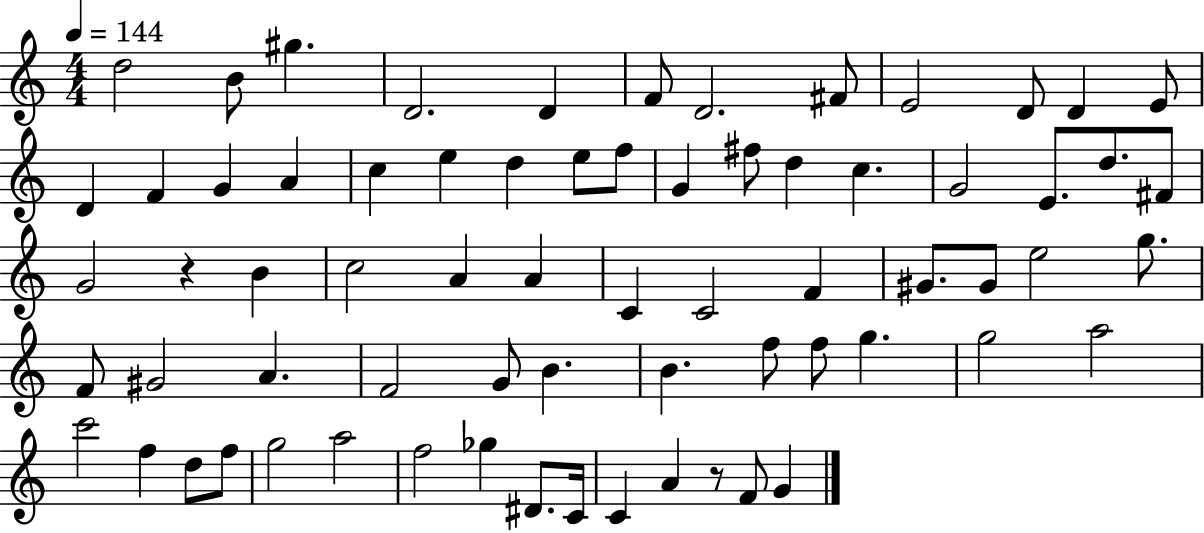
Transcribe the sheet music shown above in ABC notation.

X:1
T:
M:4/4
L:1/8
Q:1/4=144
K:C
d4 B ^g3 | D6 D2 | F D6 ^F | E4 D D2 E |
D2 F2 G2 A2 | c2 e2 d2 e f | G2 ^f d2 c3 | G4 E3/2 d3/2 ^F |
G4 z2 B2 | c4 A2 A2 | C2 C4 F2 | ^G3/2 ^G e4 =g3/2 |
F ^G4 A3 | F4 G B3 | B3 f f g3 | g4 a4 |
c'4 f2 d f | g4 a4 | f4 _g2 ^D3/2 C/2 | C2 A2 z F G2 |]